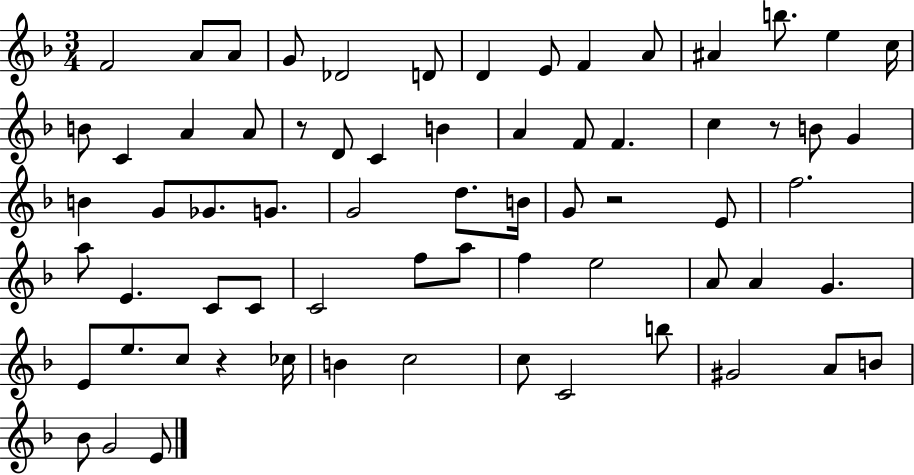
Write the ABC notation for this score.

X:1
T:
M:3/4
L:1/8
K:F
F4 A A | G _D4 =D | D2 E F2 A | ^A2 =b3/2 e2 c/2 |
=B C2 A2 A | z D C2 =B2 | A2 F F3 | c2 z =B G2 |
=B2 G _G3/2 =G3/2 | G4 d3/2 =B/2 | G z4 E | f6 |
a E3 C C | C4 f a | f2 e4 | A A2 G3 |
E e3/2 c z2 _c/2 | =B2 c4 | c C4 =b | ^G4 A =B |
B G4 E |]